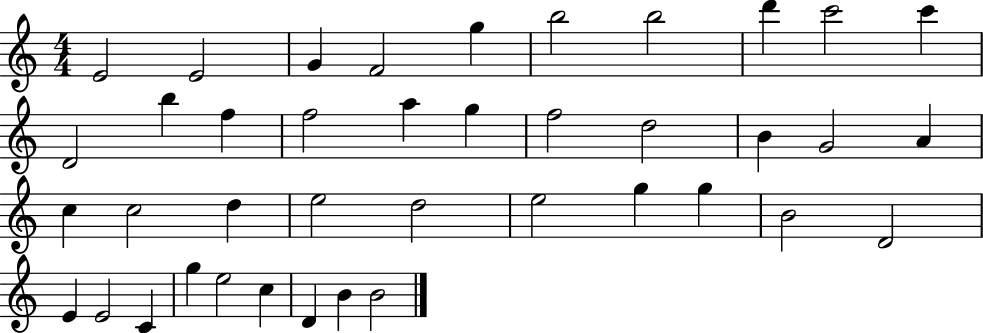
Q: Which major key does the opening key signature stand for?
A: C major